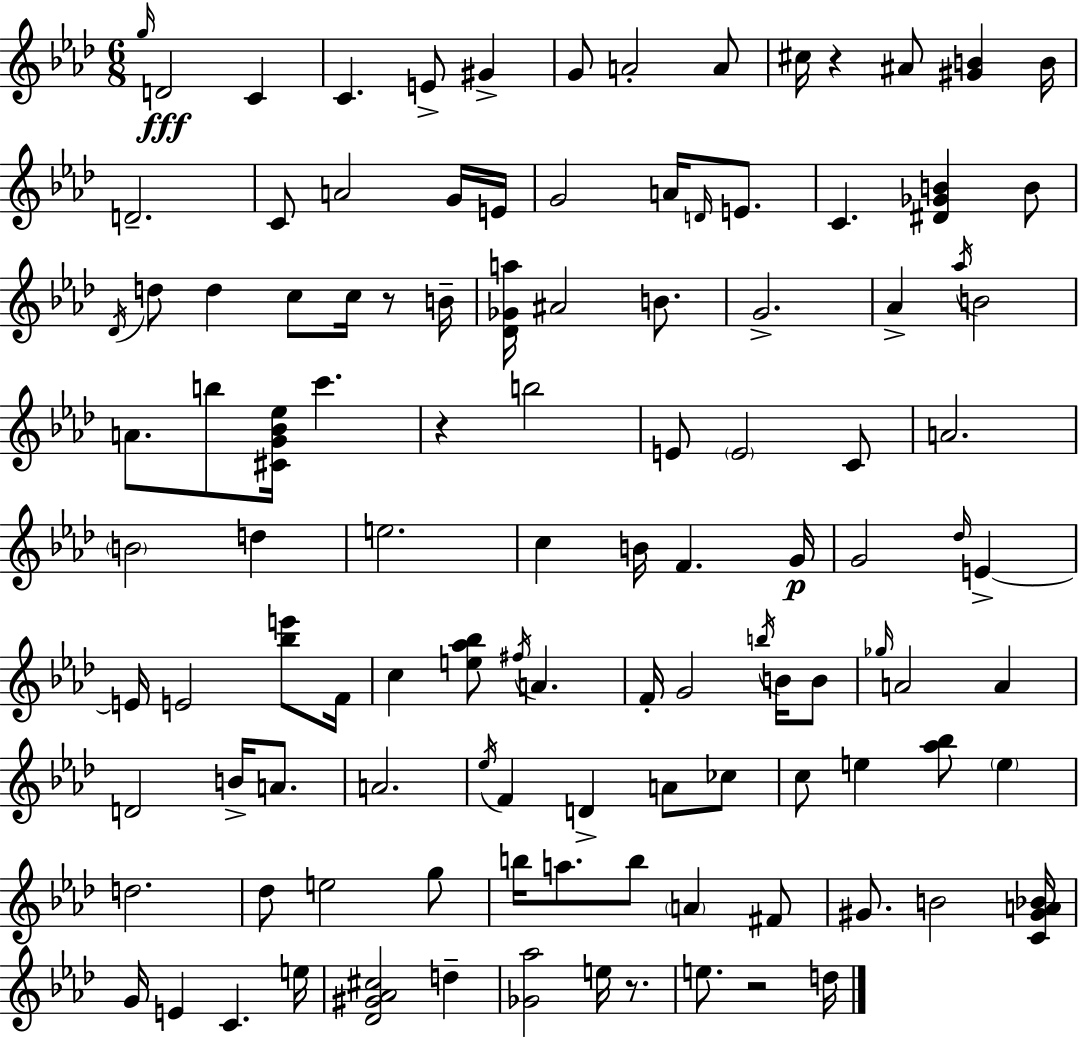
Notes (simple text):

{G5/s} D4/h C4/q C4/q. E4/e G#4/q G4/e A4/h A4/e C#5/s R/q A#4/e [G#4,B4]/q B4/s D4/h. C4/e A4/h G4/s E4/s G4/h A4/s {D4/s} E4/e. C4/q. [D#4,Gb4,B4]/q B4/e {Db4/s} D5/e D5/q C5/e C5/s R/e B4/s [Db4,Gb4,A5]/s A#4/h B4/e. G4/h. Ab4/q {Ab5/s} B4/h A4/e. B5/e [C#4,G4,Bb4,Eb5]/s C6/q. R/q B5/h E4/e E4/h C4/e A4/h. B4/h D5/q E5/h. C5/q B4/s F4/q. G4/s G4/h {Db5/s} E4/q E4/s E4/h [Bb5,E6]/e F4/s C5/q [E5,Ab5,Bb5]/e {F#5/s} A4/q. F4/s G4/h {B5/s} B4/s B4/e {Gb5/s} A4/h A4/q D4/h B4/s A4/e. A4/h. {Eb5/s} F4/q D4/q A4/e Cb5/e C5/e E5/q [Ab5,Bb5]/e E5/q D5/h. Db5/e E5/h G5/e B5/s A5/e. B5/e A4/q F#4/e G#4/e. B4/h [C4,G#4,A4,Bb4]/s G4/s E4/q C4/q. E5/s [Db4,G#4,Ab4,C#5]/h D5/q [Gb4,Ab5]/h E5/s R/e. E5/e. R/h D5/s